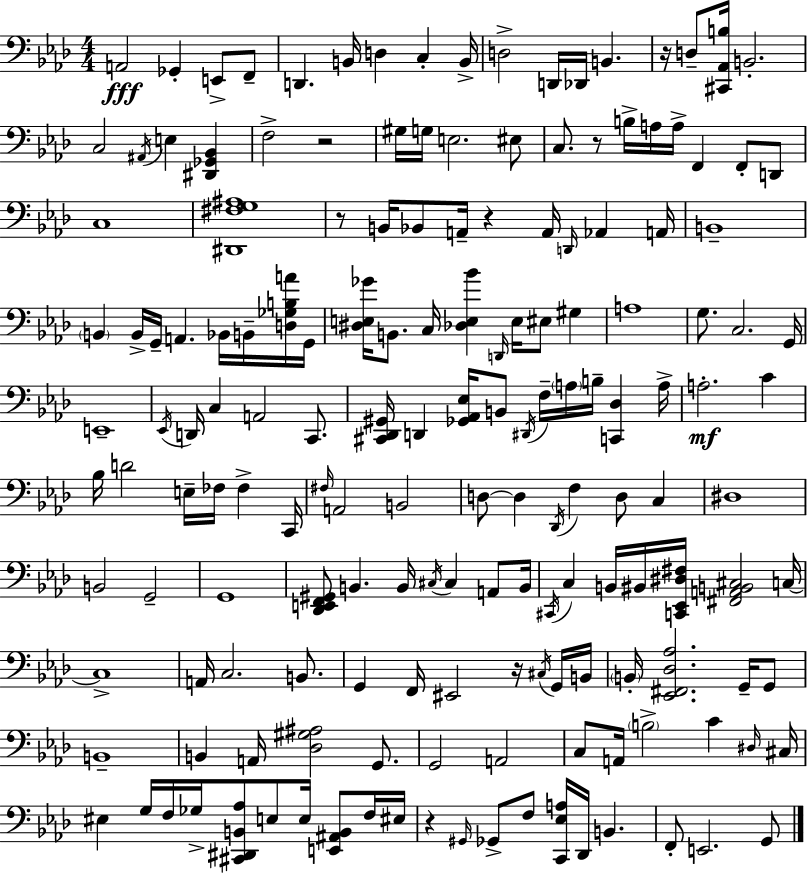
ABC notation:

X:1
T:
M:4/4
L:1/8
K:Ab clef=bass
!fff!=A,,4 ._G,,2 !accent!=E,, !tenuto!F,, | =D,,3 =B,,/2 =D,2 .C,2 !accent!=B,,/2 | !accent!=D,4 =D,,/2 _D,,/2 =B,,3 | z/2 !tenuto!=D, [^C,,A,,=B,]/2 .=B,,6 |
C,4 {/^A,,/2} =E,2 [^D,,_G,,B,,]2 | !accent!F,4 z4 | ^G,/2 =G,/2 =E,6 ^E, | C,3/2 z !accent!=B,/2 =A,/2 !accent!=A,/2 F,,2 .F,, =D,, |
C,8 | [^D,,^F,G,^A,]8 | z =B,,/2 _B,, !tenuto!=A,,/2 z2 =A,,/2 {=D,,/2} _A,,2 =A,,/2 | !tenuto!=B,,8 |
=B,,2 !accent!=B,,/2 !tenuto!G,,/2 =A,,3 _B,,/2 !tenuto!=B,,/2 [=D,_G,=B,=A]/2 =G,,/2 | [^D,=E,_G]/2 =B,,3/2 C,/2 [_D,=E,_B]2 {=D,,/2} =E,/2 ^E, ^G,2 | =A,8 | G,3/2 C,6 G,,/2 |
!tenuto!=E,,8 | {/E,,/2} =D,,/2 C,2 =A,,4 C,,3/2 | [^C,,D,,^G,,]/2 =D,,2 [_G,,A,,E,]/2 =B,, {/^D,,/2} !tenuto!F,/2 =A,/2 !tenuto!=B,/2 [=C,,_D,]2 !accent!=A,/2 | !mf!.=A,6 C2 |
B,/2 =D4 !tenuto!=E,/2 _F,/2 !accent!_F,2 C,,/2 | {^F,/2} =A,,4 =B,,4 | =D,- =D,2 {/_D,,/2} F,2 =D, C,2 | ^D,8 |
=B,,4 !tenuto!G,,4 | G,,8 | [D,,=E,,F,,^G,,] =B,,3 =B,,/2 {/^C,/2} ^C,2 =A,, =B,,/2 | {/^C,,/2} =C,2 =B,,/2 ^B,,/2 [=C,,E,,^D,^F,]/2 [^F,,=A,,=B,,^C,]4 =C,/2- |
!accent!C,8 | =A,,/2 C,6 =B,,3/2 | G,,2 F,,/2 ^E,,4 z/2 {/^C,/2} G,,/2 =B,,/2 | .=B,,/2 [E,,^F,,D,A,]6 !tenuto!G,,/2 G,, |
!tenuto!=B,,8 | =B,,2 =A,,/2 [D,^G,^A,]4 =G,,3/2 | G,,4 =A,,4 | C, =A,,/2 !accent!=B,4 C2 {^D,/2} ^C,/2 |
^E,2 G,/2 F,/2 !accent!_G,/2 [^C,,^D,,=B,,A,] =E, =E,/2 [=E,,^A,,=B,,] F,/2 ^E,/2 | z2 {^G,,/2} !accent!_G,, F, [C,,E,=A,]/2 D,,/2 =B,,3 | .F,, =E,,6 G,, |]